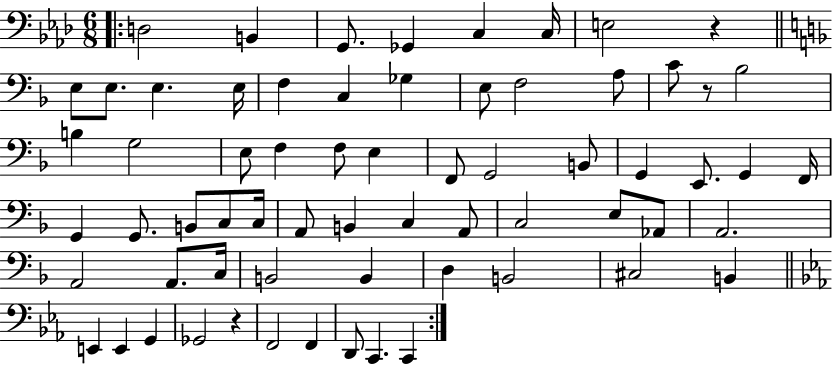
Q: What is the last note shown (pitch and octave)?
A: C2